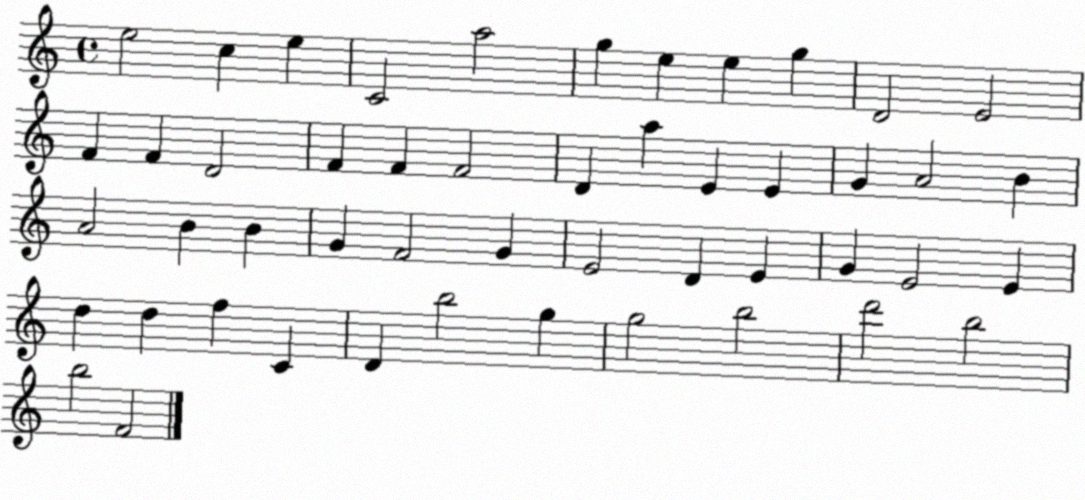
X:1
T:
M:C
L:1/8
K:C
e4 c2 e2 | C4 a4 | g2 e2 e2 g2 | D4 E4 |
F2 F2 D4 | F2 F2 F4 | D2 a2 E2 E2 | G2 A4 B2 |
A4 B2 B2 | G2 F4 G2 | E4 D2 E2 | G2 E4 E2 |
d2 d2 f2 C2 | D2 b4 g2 | g4 b4 | d'4 b4 |
b4 F4 |]